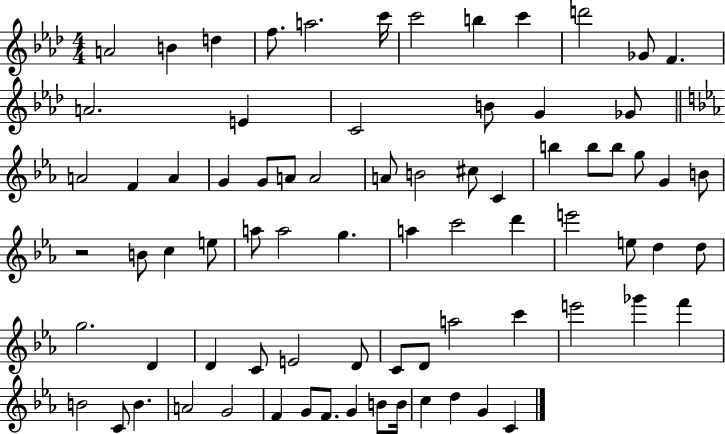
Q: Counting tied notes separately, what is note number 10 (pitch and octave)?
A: D6